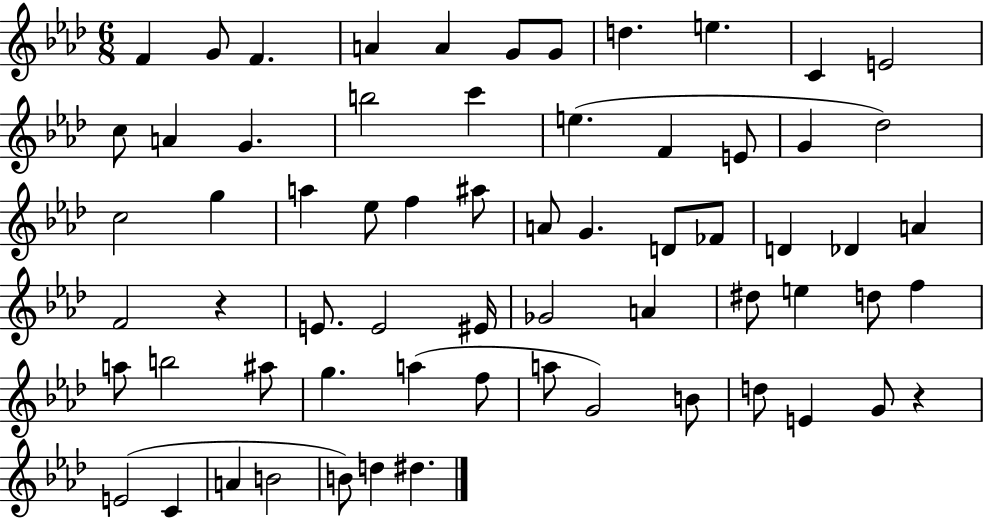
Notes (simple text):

F4/q G4/e F4/q. A4/q A4/q G4/e G4/e D5/q. E5/q. C4/q E4/h C5/e A4/q G4/q. B5/h C6/q E5/q. F4/q E4/e G4/q Db5/h C5/h G5/q A5/q Eb5/e F5/q A#5/e A4/e G4/q. D4/e Fb4/e D4/q Db4/q A4/q F4/h R/q E4/e. E4/h E#4/s Gb4/h A4/q D#5/e E5/q D5/e F5/q A5/e B5/h A#5/e G5/q. A5/q F5/e A5/e G4/h B4/e D5/e E4/q G4/e R/q E4/h C4/q A4/q B4/h B4/e D5/q D#5/q.